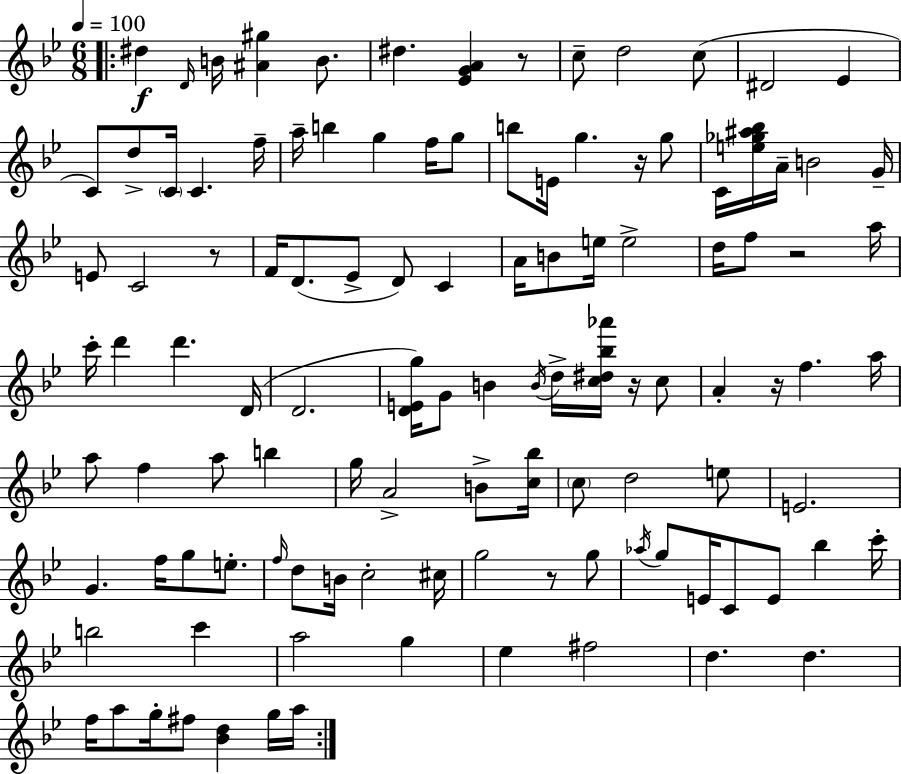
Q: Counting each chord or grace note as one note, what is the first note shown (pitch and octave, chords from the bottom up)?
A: D#5